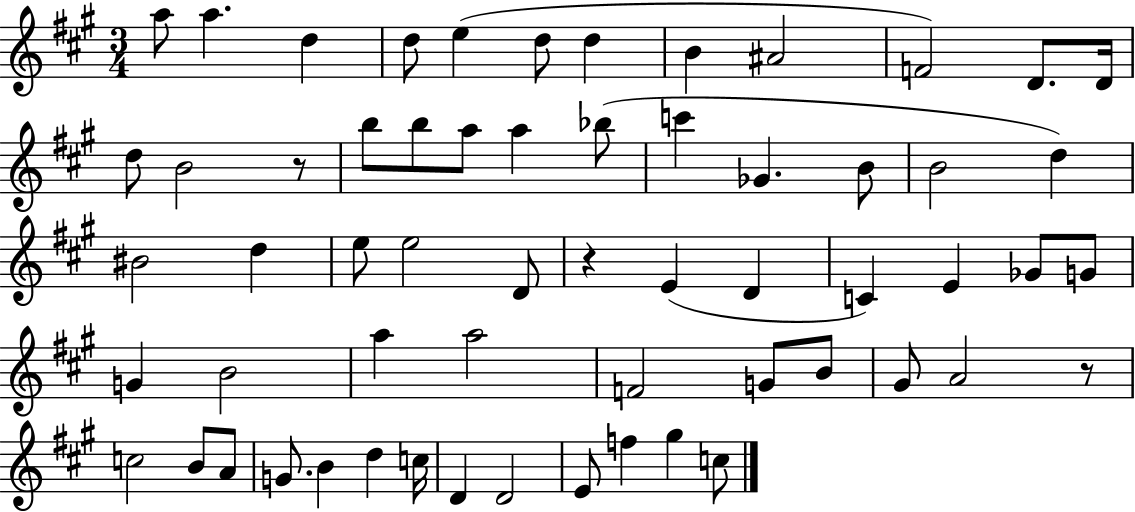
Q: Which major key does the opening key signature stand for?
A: A major